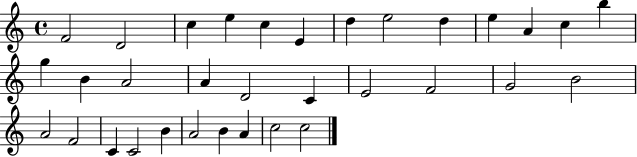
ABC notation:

X:1
T:
M:C
L:1/8
K:C
F4 D4 | c2 e2 c2 E2 | d2 e4 d2 | e2 A2 c2 b2 |
g2 B2 A4 | A2 D4 C2 | E4 F4 | G4 B4 |
A4 F4 | C2 C4 B2 | A4 B2 A2 | c4 c4 |]